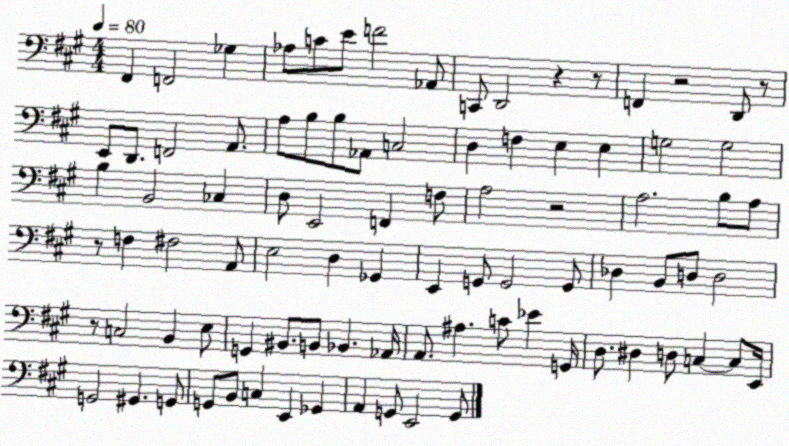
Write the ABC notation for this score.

X:1
T:
M:4/4
L:1/8
Q:1/4=80
K:A clef=bass
F,,2 =F,,4 _G,2 | _A, =C E =F4 _A,, | =C,, D,,4 z2 z | =F,,2 z4 D,, z |
E,, D,,3/2 =F,,4 A,,3/2 | A, B, B, _A,, =C,4 | D,2 =F,2 E,2 E,2 | =G,4 =G,4 |
B,2 B,,4 _C,2 | D, E,,4 =F,,2 =F, | A,4 z4 | A,6 B, A, |
z =F,2 ^F,4 A,, | E,4 D,2 _G,,2 | E,,2 =G,, =G,,4 =G,, | _D,2 B,, =D, =D,4 |
z =C,4 B,,2 E, | =G,,2 ^B,,3/2 =B,, _B,,3 _A,,/2 | A,,3/2 ^A,3 =C _E2 =G,,/2 | D,3/2 ^D,2 =D, =C,2- =C, E,,/2 |
=G,,4 ^G,,3 =G,, | =G,, B,, =C,2 E,,2 _G,,2 | A,,2 =G,, E,,4 =G,, |]